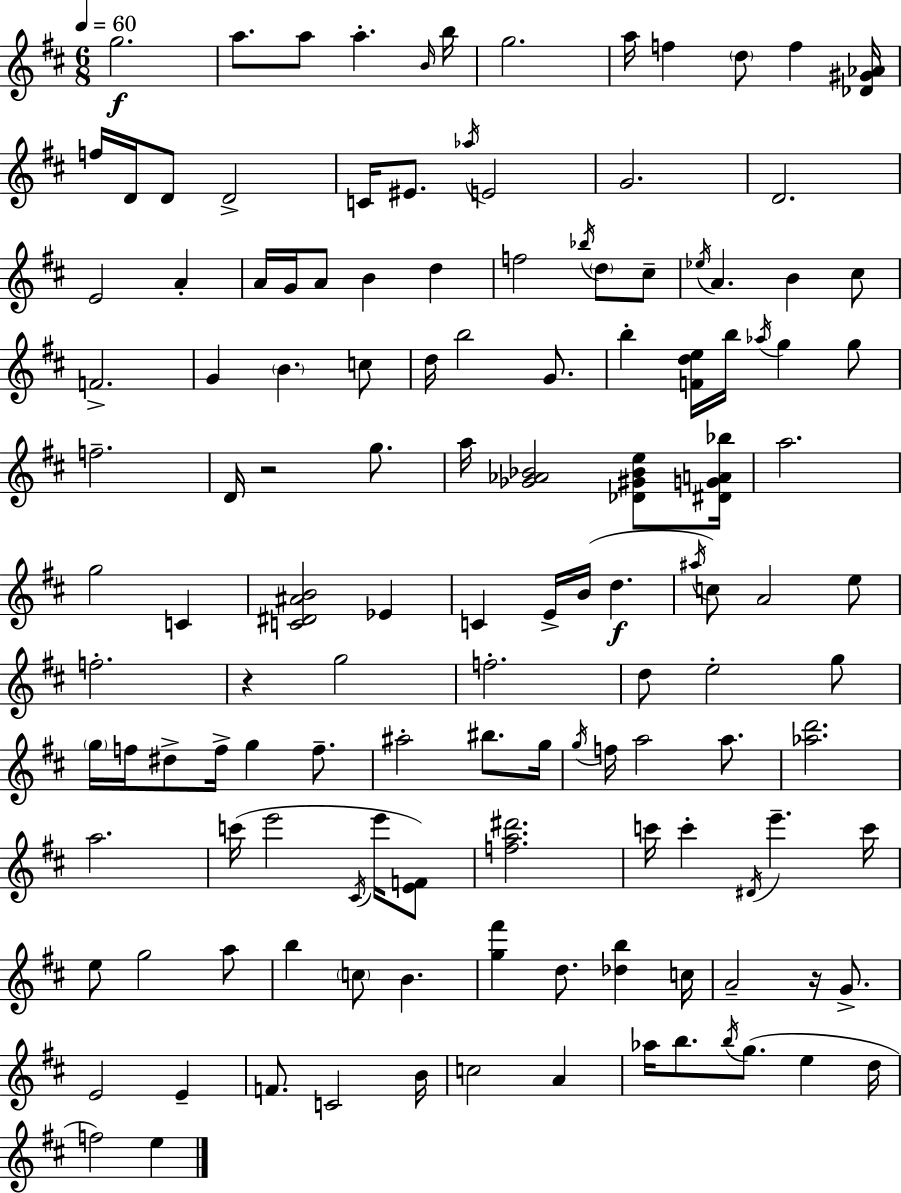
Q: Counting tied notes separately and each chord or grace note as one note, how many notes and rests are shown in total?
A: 132